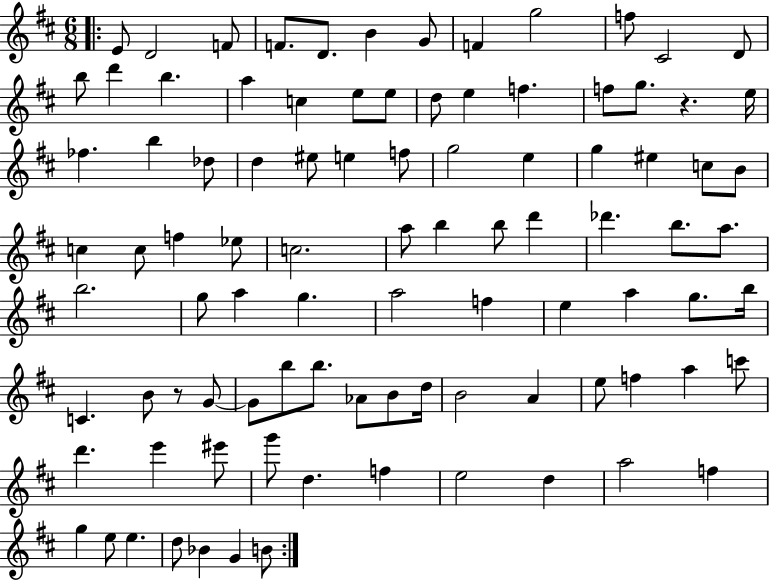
X:1
T:
M:6/8
L:1/8
K:D
|: E D4 =F | =F3/2 D3/2 B2 G | =F2 g4 | =f C4 D |
b d'2 b3 | a2 =c2 e e | d e2 =f3 | =f g3/2 z3 e/2 |
_f3 b2 _d | d2 ^e =e2 =f | g4 e2 | g2 ^e2 =c B |
=c2 =c =f2 _e | =c6 | a b2 b d'2 | _d'3 b3/2 a3/2 |
b6 | g a2 g3 | a4 =f2 | e2 a2 g3/2 b/2 |
=C3 B z G- | G b b3/2 _A B d/2 | B4 A2 | e =f2 a2 =c' |
d'3 e'2 ^e' | g' d3 =f2 | e4 d2 | a4 =f2 |
g2 e e3 | d _B2 G2 =B :|